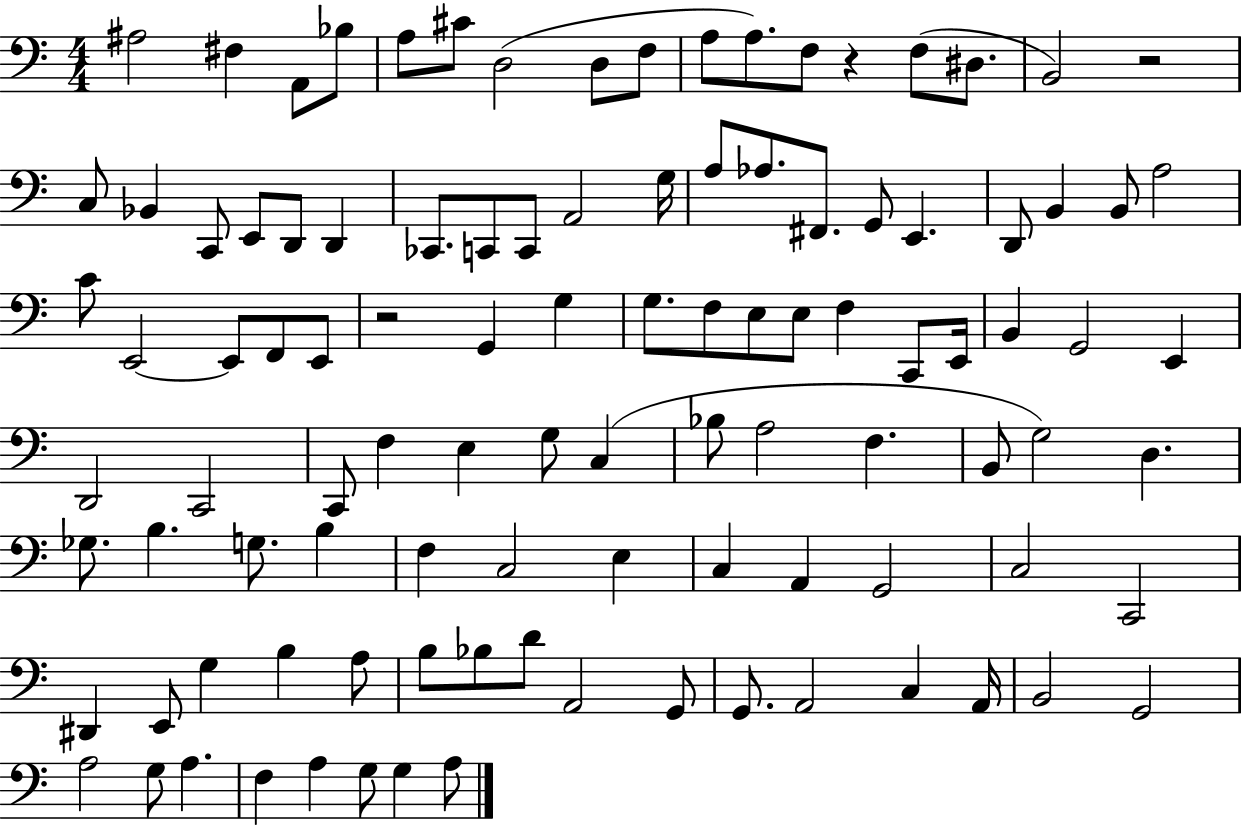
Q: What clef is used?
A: bass